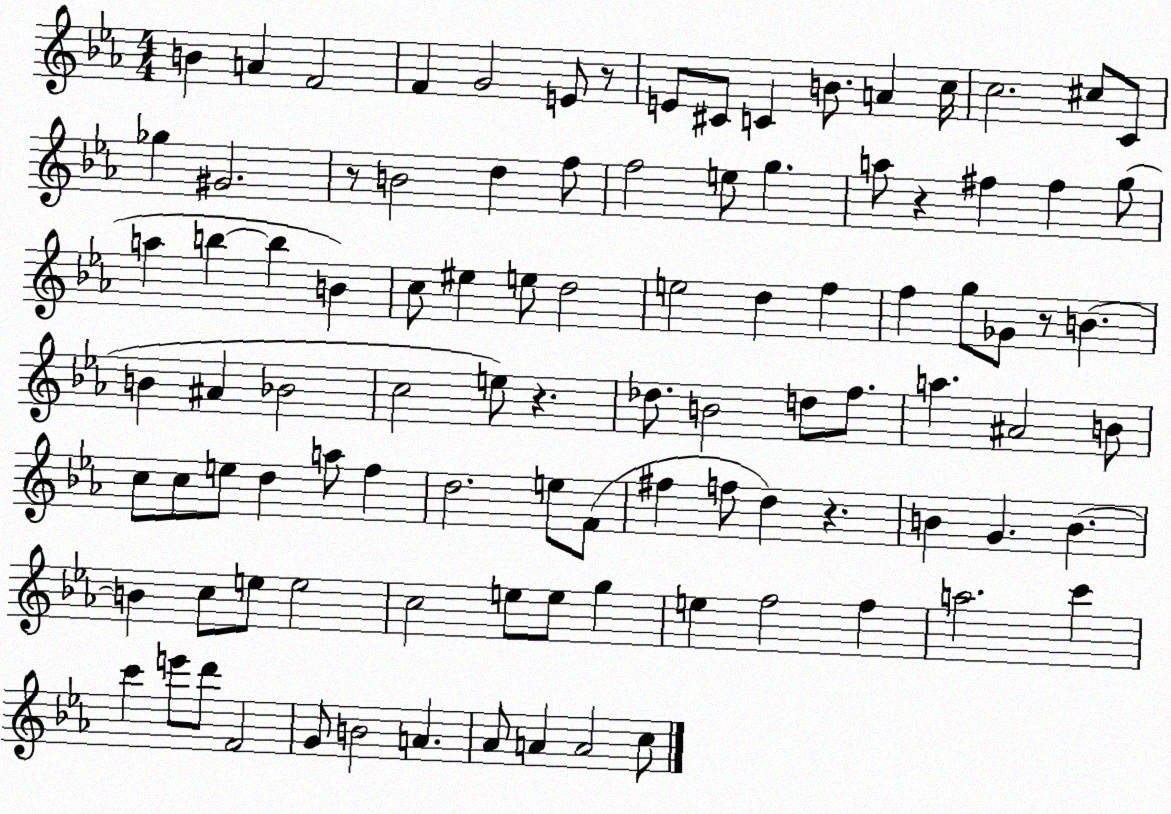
X:1
T:
M:4/4
L:1/8
K:Eb
=B2 =A2 F4 | F2 G4 =E z | =E ^C =C2 =B3/2 =A2 =c/2 | c6 ^c =C |
_g2 ^G6 | z =B4 d2 f | f4 =e g3 | =a z2 ^f2 ^f2 (g |
=a2 =b2- =b2 =B2) | c ^e2 =e d4 | =e4 d2 f2 | f2 g _G z (=B3 |
=B2 ^A2 _B4 | c4 =e) z3 | _d3/2 =B4 =d f3/2 | =a3 ^A4 =B |
c c =e d2 =a f2 | d6 =e (F | ^f2 =f d2) z3 | =B2 G3 =B3- |
=B2 c =e =e4 | c4 =e =e g2 | =e2 f4 f2 | =a6 c'2 |
c'2 =e' d' F4 | G =B4 =A3 | A =A2 =A4 c |]